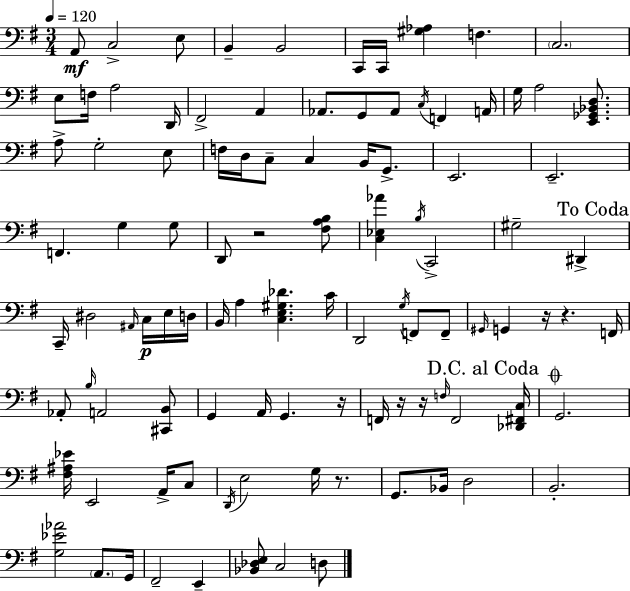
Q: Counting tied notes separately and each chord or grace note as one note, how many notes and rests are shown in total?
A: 101